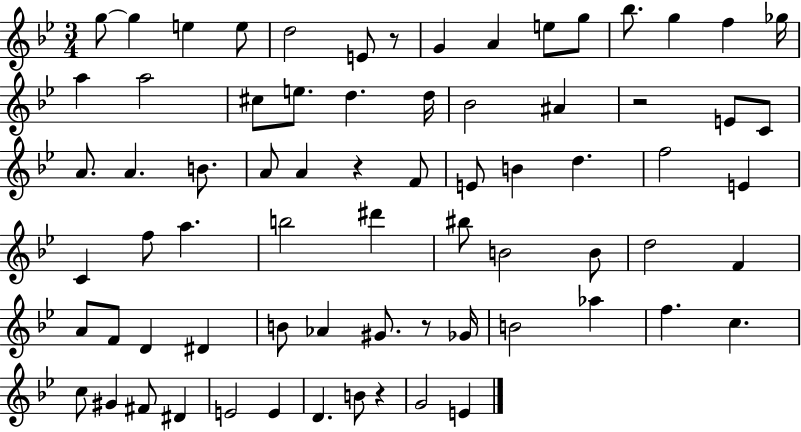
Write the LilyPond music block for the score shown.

{
  \clef treble
  \numericTimeSignature
  \time 3/4
  \key bes \major
  g''8~ g''4 e''4 e''8 | d''2 e'8 r8 | g'4 a'4 e''8 g''8 | bes''8. g''4 f''4 ges''16 | \break a''4 a''2 | cis''8 e''8. d''4. d''16 | bes'2 ais'4 | r2 e'8 c'8 | \break a'8. a'4. b'8. | a'8 a'4 r4 f'8 | e'8 b'4 d''4. | f''2 e'4 | \break c'4 f''8 a''4. | b''2 dis'''4 | bis''8 b'2 b'8 | d''2 f'4 | \break a'8 f'8 d'4 dis'4 | b'8 aes'4 gis'8. r8 ges'16 | b'2 aes''4 | f''4. c''4. | \break c''8 gis'4 fis'8 dis'4 | e'2 e'4 | d'4. b'8 r4 | g'2 e'4 | \break \bar "|."
}